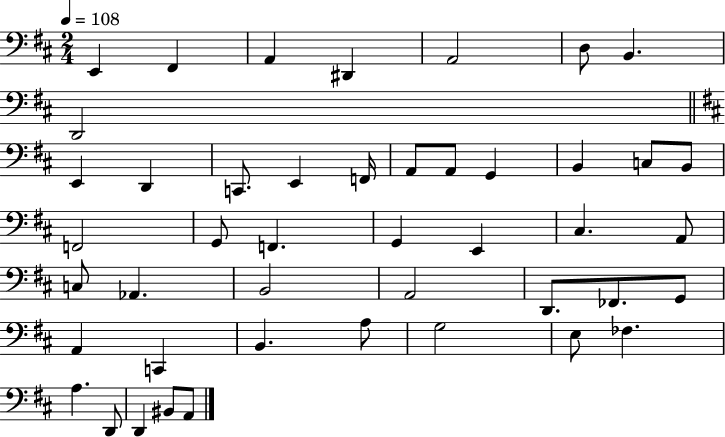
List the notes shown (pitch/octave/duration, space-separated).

E2/q F#2/q A2/q D#2/q A2/h D3/e B2/q. D2/h E2/q D2/q C2/e. E2/q F2/s A2/e A2/e G2/q B2/q C3/e B2/e F2/h G2/e F2/q. G2/q E2/q C#3/q. A2/e C3/e Ab2/q. B2/h A2/h D2/e. Fb2/e. G2/e A2/q C2/q B2/q. A3/e G3/h E3/e Fb3/q. A3/q. D2/e D2/q B#2/e A2/e